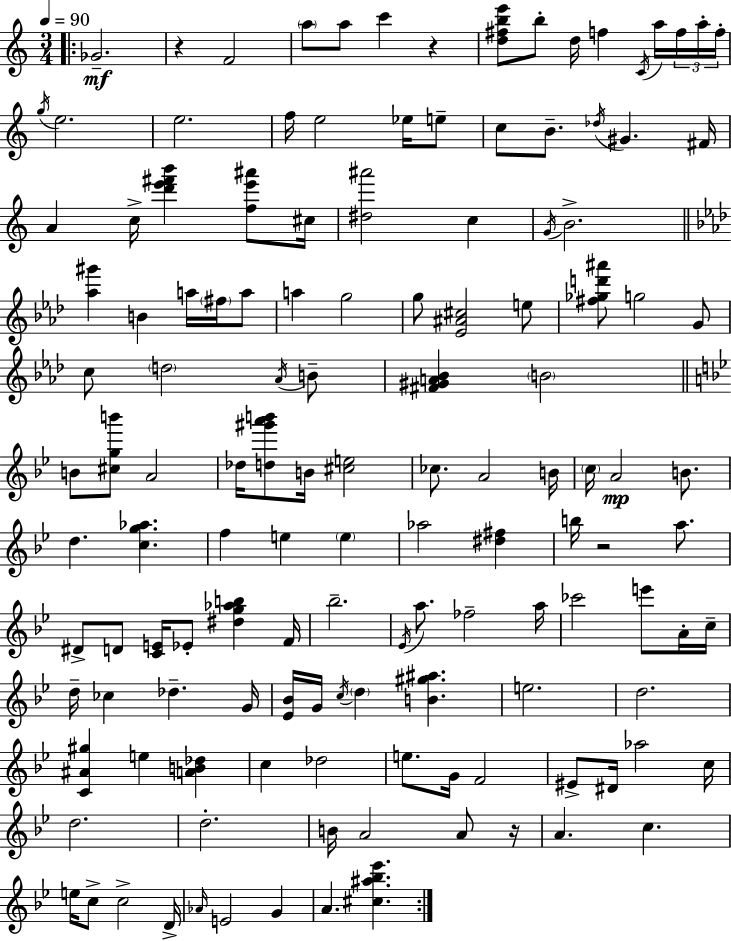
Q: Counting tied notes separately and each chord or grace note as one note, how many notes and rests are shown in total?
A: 134